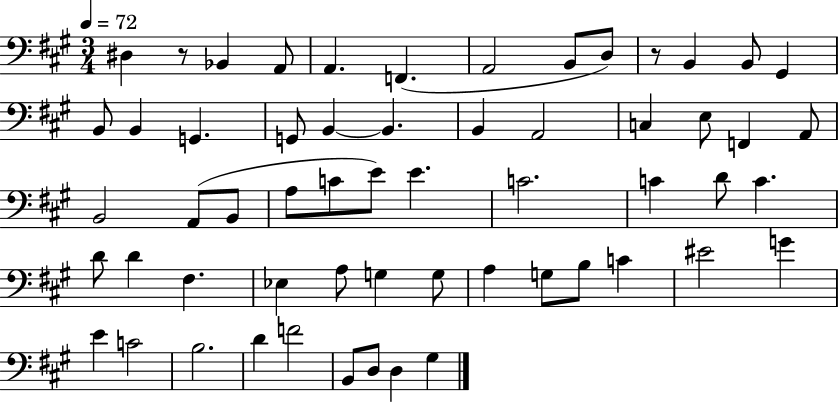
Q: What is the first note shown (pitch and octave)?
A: D#3